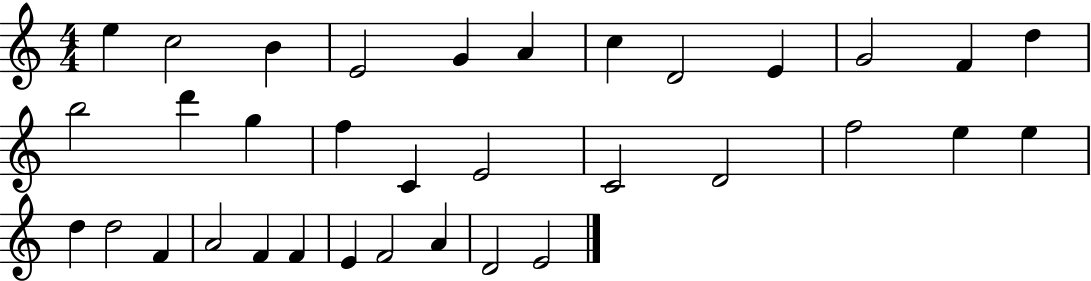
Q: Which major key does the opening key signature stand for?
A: C major